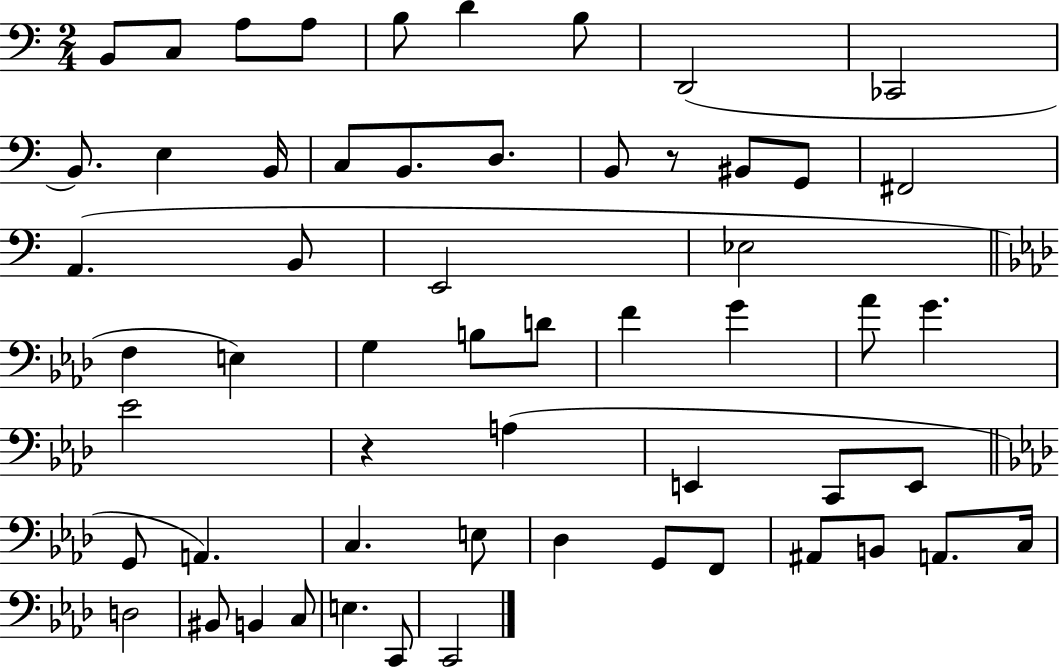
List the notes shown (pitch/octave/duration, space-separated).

B2/e C3/e A3/e A3/e B3/e D4/q B3/e D2/h Cb2/h B2/e. E3/q B2/s C3/e B2/e. D3/e. B2/e R/e B#2/e G2/e F#2/h A2/q. B2/e E2/h Eb3/h F3/q E3/q G3/q B3/e D4/e F4/q G4/q Ab4/e G4/q. Eb4/h R/q A3/q E2/q C2/e E2/e G2/e A2/q. C3/q. E3/e Db3/q G2/e F2/e A#2/e B2/e A2/e. C3/s D3/h B#2/e B2/q C3/e E3/q. C2/e C2/h